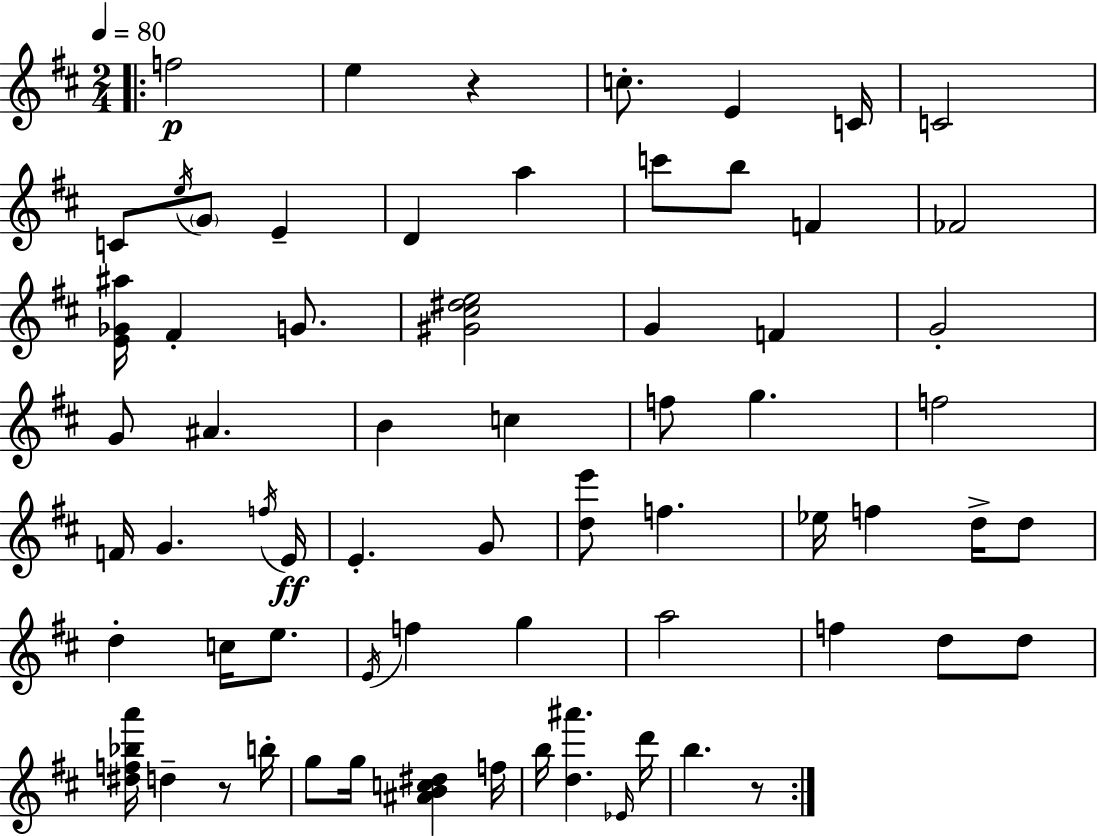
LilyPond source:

{
  \clef treble
  \numericTimeSignature
  \time 2/4
  \key d \major
  \tempo 4 = 80
  \repeat volta 2 { \bar ".|:" f''2\p | e''4 r4 | c''8.-. e'4 c'16 | c'2 | \break c'8 \acciaccatura { e''16 } \parenthesize g'8 e'4-- | d'4 a''4 | c'''8 b''8 f'4 | fes'2 | \break <e' ges' ais''>16 fis'4-. g'8. | <gis' cis'' dis'' e''>2 | g'4 f'4 | g'2-. | \break g'8 ais'4. | b'4 c''4 | f''8 g''4. | f''2 | \break f'16 g'4. \acciaccatura { f''16 }\ff e'16 | e'4.-. g'8 | <d'' e'''>8 f''4. | ees''16 f''4 d''16-> d''8 | \break d''4-. c''16 e''8. | \acciaccatura { e'16 } f''4 g''4 | a''2 | f''4 d''8 d''8 | \break <dis'' f'' bes'' a'''>16 d''4-- r8 b''16-. | g''8 g''16 <ais' b' c'' dis''>4 f''16 | b''16 <d'' ais'''>4. \grace { ees'16 } d'''16 | b''4. r8 | \break }
}